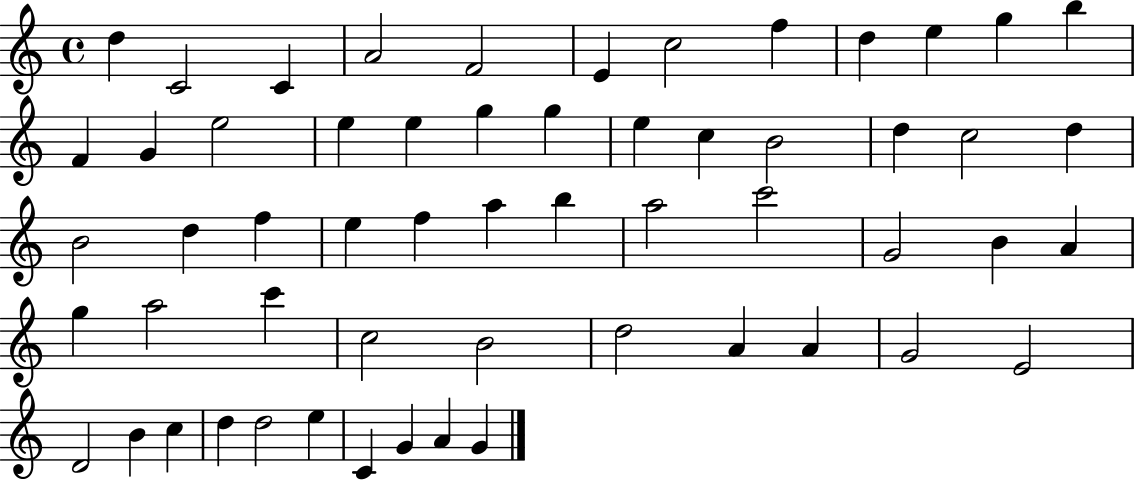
{
  \clef treble
  \time 4/4
  \defaultTimeSignature
  \key c \major
  d''4 c'2 c'4 | a'2 f'2 | e'4 c''2 f''4 | d''4 e''4 g''4 b''4 | \break f'4 g'4 e''2 | e''4 e''4 g''4 g''4 | e''4 c''4 b'2 | d''4 c''2 d''4 | \break b'2 d''4 f''4 | e''4 f''4 a''4 b''4 | a''2 c'''2 | g'2 b'4 a'4 | \break g''4 a''2 c'''4 | c''2 b'2 | d''2 a'4 a'4 | g'2 e'2 | \break d'2 b'4 c''4 | d''4 d''2 e''4 | c'4 g'4 a'4 g'4 | \bar "|."
}